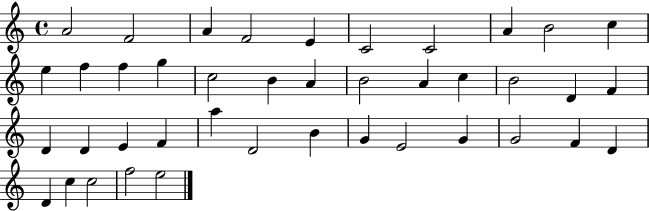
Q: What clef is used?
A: treble